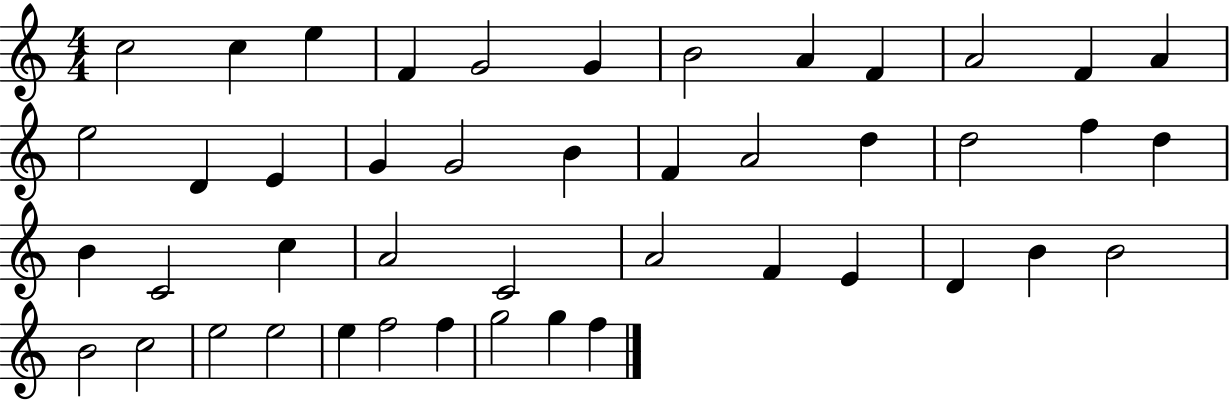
{
  \clef treble
  \numericTimeSignature
  \time 4/4
  \key c \major
  c''2 c''4 e''4 | f'4 g'2 g'4 | b'2 a'4 f'4 | a'2 f'4 a'4 | \break e''2 d'4 e'4 | g'4 g'2 b'4 | f'4 a'2 d''4 | d''2 f''4 d''4 | \break b'4 c'2 c''4 | a'2 c'2 | a'2 f'4 e'4 | d'4 b'4 b'2 | \break b'2 c''2 | e''2 e''2 | e''4 f''2 f''4 | g''2 g''4 f''4 | \break \bar "|."
}